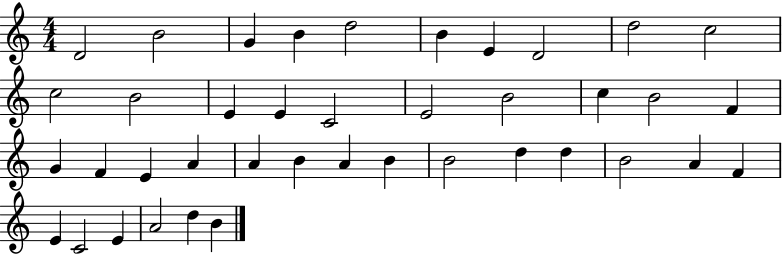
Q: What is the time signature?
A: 4/4